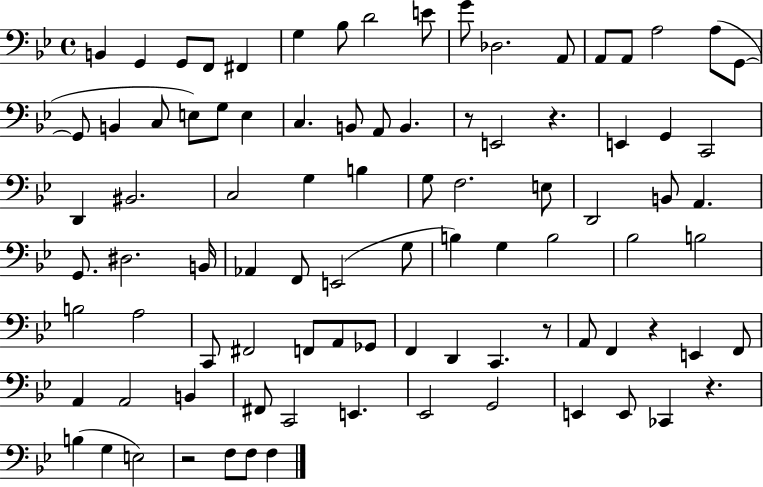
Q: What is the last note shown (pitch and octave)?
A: F3